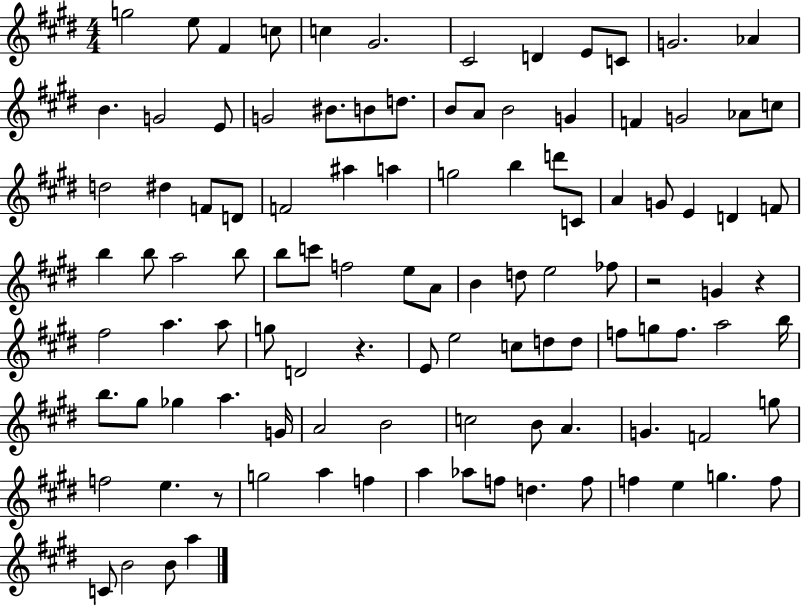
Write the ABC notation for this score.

X:1
T:
M:4/4
L:1/8
K:E
=g4 e F2 =c | =c2 G6 | C4 =D2 E =C | =G6 _A2 |
B3 =G4 E | =G4 ^B3/2 =B =d3/2 | B A B4 =G2 | =F2 =G4 _A =c |
=d4 ^d2 =F =D | =F4 ^a2 =a2 | =g4 b2 =d' =C | A2 =G E2 =D2 =F |
b2 b a4 b | b =c' =f4 e A | B2 =d e4 _f | z4 =G2 z2 |
f4 a3 a | =g =D4 z3 | E e4 =c =d =d | =f =g =f3/2 a4 b/2 |
b3/2 g _g2 a3 =G/2 | A4 B4 | =c4 B A3 | =G3 =F4 =g |
=f4 e3 z | =g4 a2 =f2 | a2 _a =f =d3 =f | =f2 e2 =g3 =f |
=C B4 B a2 |]